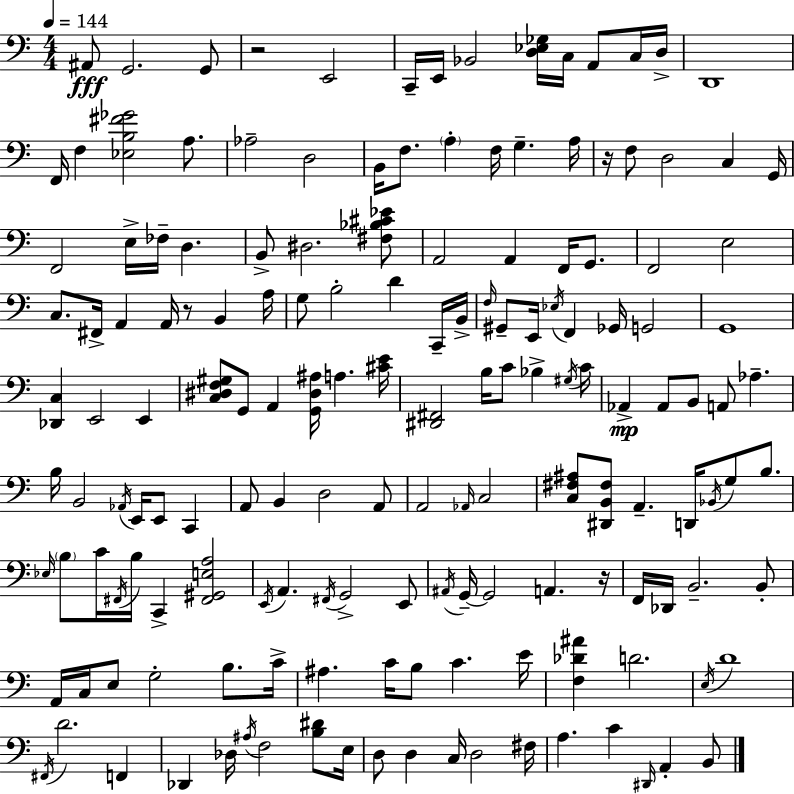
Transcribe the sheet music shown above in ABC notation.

X:1
T:
M:4/4
L:1/8
Q:1/4=144
K:C clef=bass
!fff!^A,, G,,6 G,, | z4 E,,4 | !tenuto!C,,/2 E,,/2 _B,,4 [D,_E,_G,]/2 C,/2 A,, C,/2 !accent!D,/2 | D,,8 |
F,,/2 F,2 [_E,B,^F_G]4 A,3/2 | !tenuto!_A,4 D,4 | B,,/2 F,3/2 .A,2 F,/2 !tenuto!G,3 A,/2 | z/2 F, D,4 C,2 G,,/2 |
F,,4 !accent!E,/2 !tenuto!_F,/2 D,3 | !accent!B,, ^D,6 [^F,_B,^C_E] | A,,4 A,,2 F,,/2 G,,3/2 | F,,4 E,4 |
C,3/2 !accent!^F,,/2 A,,2 A,,/2 z B,,2 A,/2 | G, .B,4 D2 !tenuto!C,,/2 !accent!B,,/2 | {F,/2} !tenuto!^G,, E,,/2 {/_E,/2} F,,2 _G,,/2 =G,,4 | G,,8 |
[_D,,C,]2 E,,4 E,,2 | [C,^D,F,^G,] =G,, A,,2 [=G,,^D,^A,]/2 =A,3 [^CE]/2 | [^D,,^F,,]4 B,/2 C !accent!_B,2 {/^G,/2} C/2 | !mp!!accent!_A,,2 _A,, B,, =A,, !tenuto!_A,3 |
B,/2 B,,4 {/_A,,/2} E,,/2 E,, C,,2 | A,, B,,2 D,4 A,, | A,,4 {_A,,/2} C,4 | [C,^F,^A,] [^D,,B,,^F,] !tenuto!=A,,3 =D,,/2 {/_B,,/2} G, =B,3/2 |
{_E,/2} B, C/2 {/^F,,/2} B,/2 !accent!C,,2 [^F,,^G,,=E,A,]4 | {/E,,/2} A,,3 {/^F,,/2} !accent!G,,4 E,, | {/^A,,/2} !tenuto!G,,/2- G,,4 =A,,3 z/2 | F,,/2 _D,,/2 !tenuto!B,,6 .B,, |
A,,/2 C,/2 E, .G,4 B,3/2 !accent!C/2 | ^A,3 C/2 B, C3 E/2 | [F,_D^A]2 =D6 | {/E,/2} D8 |
{/^F,,/2} D6 =F,,2 | _D,,2 _D,/2 {/^A,/2} F,4 [B,^D] E,/2 | D, D,2 C,/2 D,4 ^F,/2 | A,3 C2 {^D,,/2} .A,,2 B,, |]